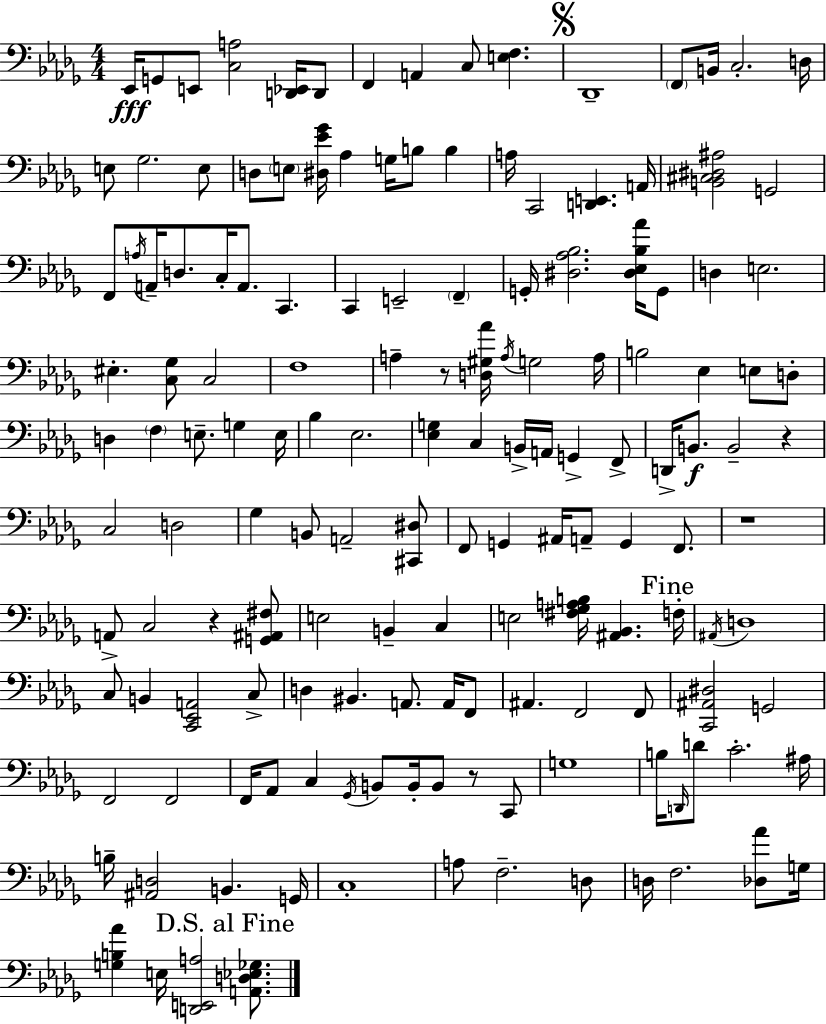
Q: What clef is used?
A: bass